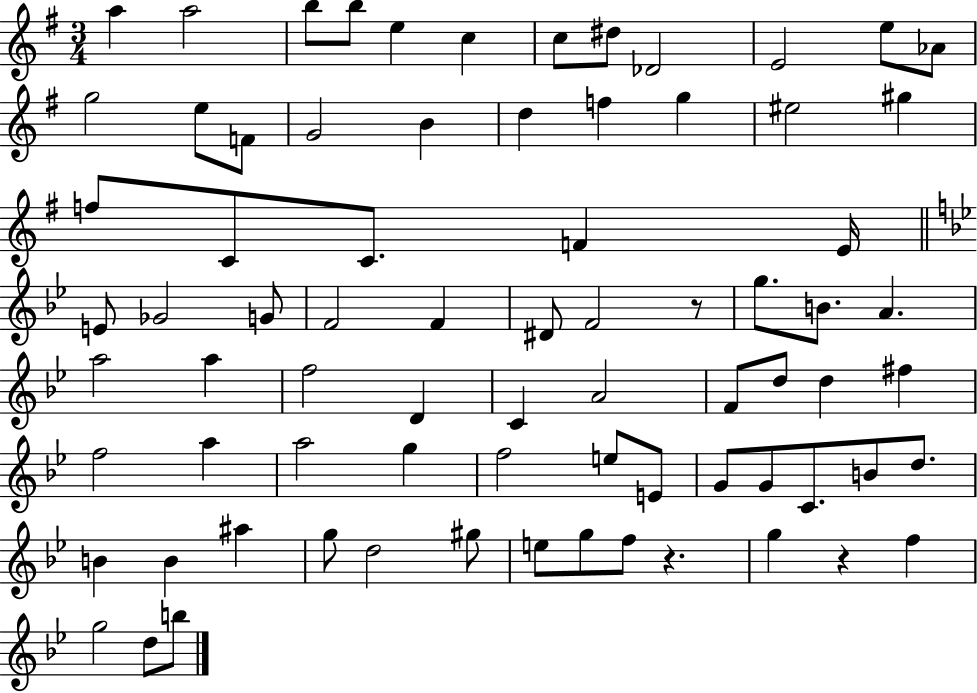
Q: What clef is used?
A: treble